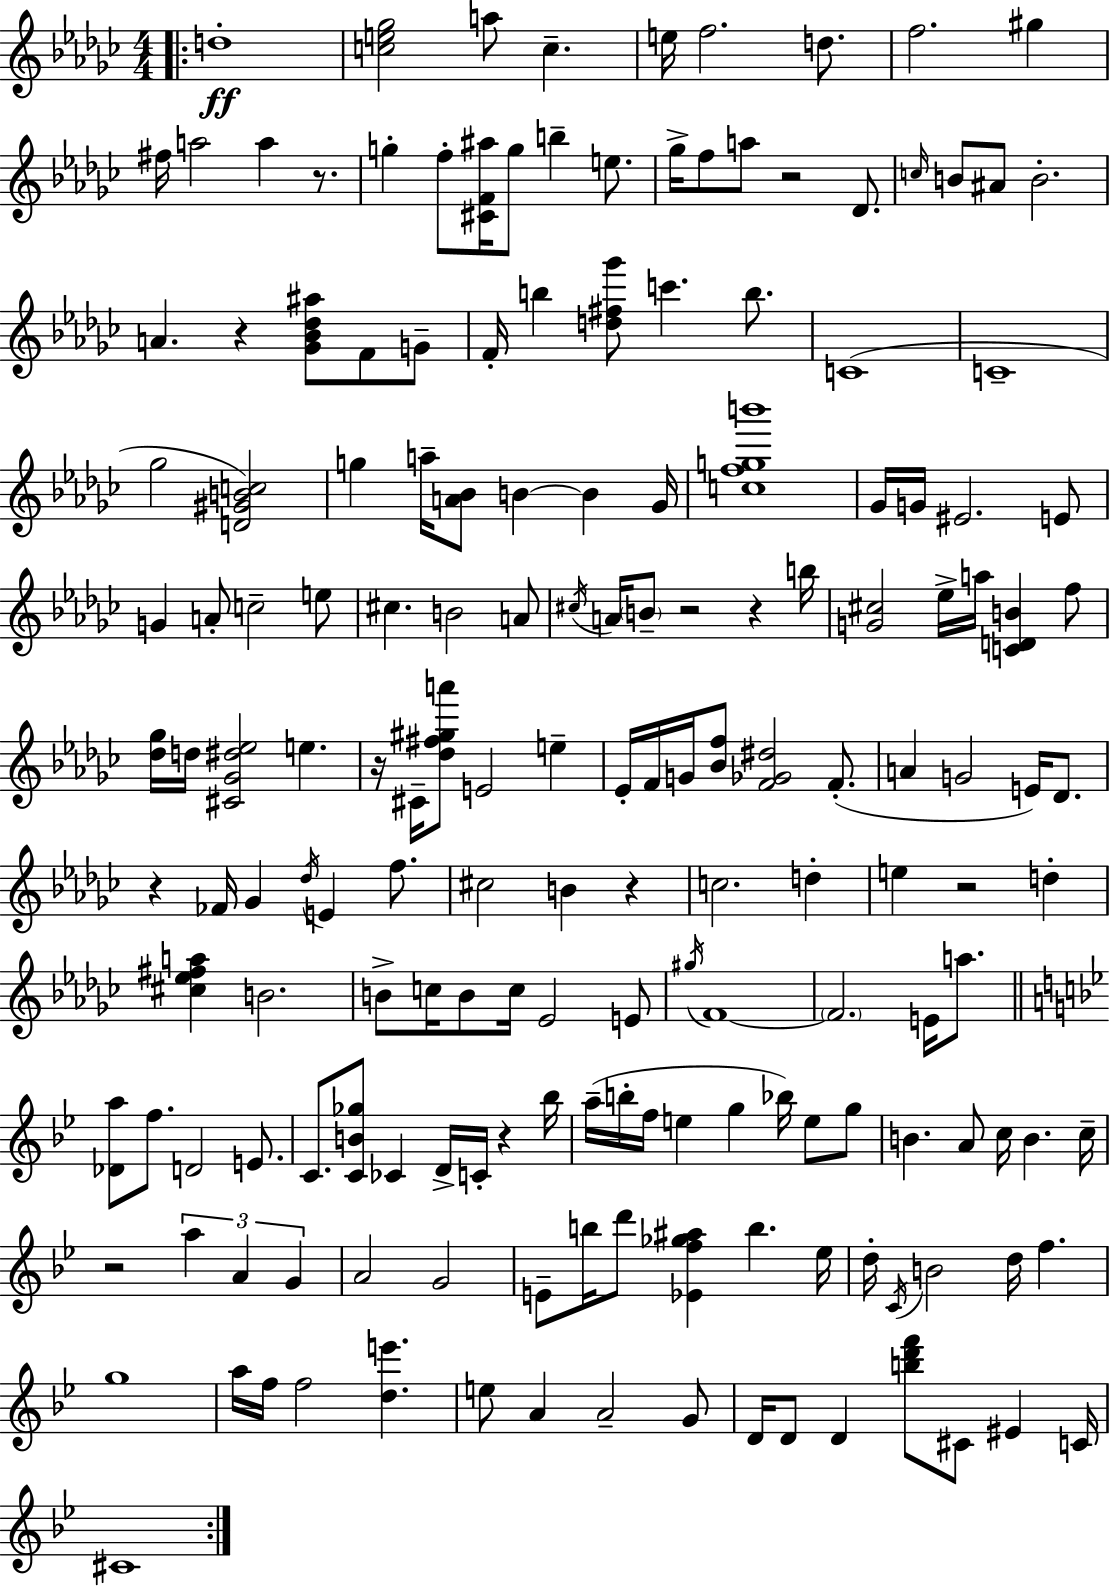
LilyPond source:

{
  \clef treble
  \numericTimeSignature
  \time 4/4
  \key ees \minor
  \repeat volta 2 { \bar ".|:" d''1-.\ff | <c'' e'' ges''>2 a''8 c''4.-- | e''16 f''2. d''8. | f''2. gis''4 | \break fis''16 a''2 a''4 r8. | g''4-. f''8-. <cis' f' ais''>16 g''8 b''4-- e''8. | ges''16-> f''8 a''8 r2 des'8. | \grace { c''16 } b'8 ais'8 b'2.-. | \break a'4. r4 <ges' bes' des'' ais''>8 f'8 g'8-- | f'16-. b''4 <d'' fis'' ges'''>8 c'''4. b''8. | c'1( | c'1-- | \break ges''2 <d' gis' b' c''>2) | g''4 a''16-- <a' bes'>8 b'4~ b'4 ges'16 | <c'' f'' g'' b'''>1 | ges'16 g'16 eis'2. e'8 | \break g'4 a'8-. c''2-- e''8 | cis''4. b'2 a'8 | \acciaccatura { cis''16 } a'16 \parenthesize b'8-- r2 r4 b''16 | <g' cis''>2 ees''16-> a''16 <c' d' b'>4 f''8 | \break <des'' ges''>16 d''16 <cis' ges' dis'' ees''>2 e''4. | r16 cis'16-- <des'' fis'' gis'' a'''>8 e'2 e''4-- | ees'16-. f'16 g'16 <bes' f''>8 <f' ges' dis''>2 f'8.-.( | a'4 g'2 e'16) des'8. | \break r4 fes'16 ges'4 \acciaccatura { des''16 } e'4 f''8. | cis''2 b'4 r4 | c''2. d''4-. | e''4 r2 d''4-. | \break <cis'' ees'' fis'' a''>4 b'2. | b'8-> c''16 b'8 c''16 ees'2 e'8 | \acciaccatura { gis''16 } f'1~ | \parenthesize f'2. e'16 a''8. | \break \bar "||" \break \key bes \major <des' a''>8 f''8. d'2 e'8. | c'8. <c' b' ges''>8 ces'4 d'16-> c'16-. r4 bes''16 | a''16--( b''16-. f''16 e''4 g''4 bes''16) e''8 g''8 | b'4. a'8 c''16 b'4. c''16-- | \break r2 \tuplet 3/2 { a''4 a'4 g'4 } | a'2 g'2 | e'8-- b''16 d'''8 <ees' f'' ges'' ais''>4 b''4. ees''16 | d''16-. \acciaccatura { c'16 } b'2 d''16 f''4. | \break g''1 | a''16 f''16 f''2 <d'' e'''>4. | e''8 a'4 a'2-- g'8 | d'16 d'8 d'4 <b'' d''' f'''>8 cis'8 eis'4 c'16 | \break cis'1 | }
}